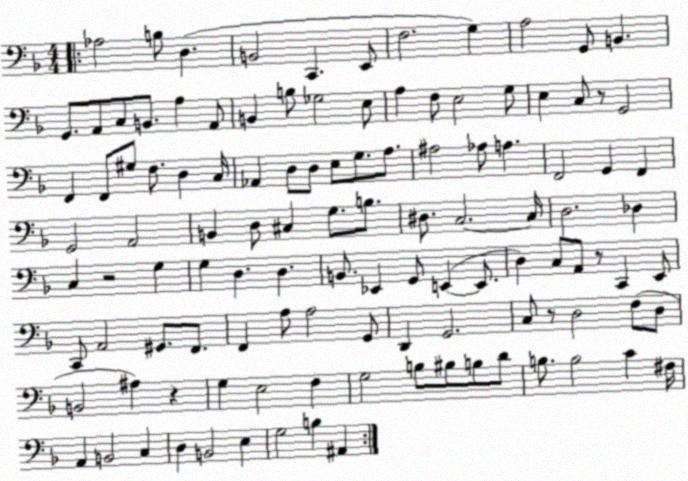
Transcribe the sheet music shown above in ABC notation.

X:1
T:
M:4/4
L:1/8
K:F clef=bass
|: _A,4 =B, (D,3 | =B,,4 C,,3 E,, | F,6 G,2) | A,4 G,, =B,,3 |
G,,3/2 A,, C, =B,,3/2 A,2 A,, | =B,,2 =B, _G,4 E, | A,2 F, E,4 G, | E,2 C, z G,,4 |
F,,2 F,, ^G, F,3/2 D,2 C,/2 | _A,,2 D, D, E, G,3/2 =A,3/2 | ^A,4 _A, =A,3 | F,,4 G,,2 F,,2 |
G,,4 A,,4 | =B,,2 D, ^C,2 G,3/2 =B,3/2 | ^D,3/2 C,6- C,/2 | D,6 _D,2 |
C,2 z4 G,2 | G,2 D,3 D,3 | =B,,3/2 _E,,2 G,, (=E,,2- =E,,3/2 | D,2) C, A,, z C,,2 E,, |
C,, A,,4 ^G,,3/2 F,,3/2 | F,,2 A, A,4 G,, | D,,2 G,,6 | C, z D,4 (F, D, |
=B,,4 ^A,2) z2 | G,2 E,4 F,2 | G,4 =B, ^B, =B, D | =B,3/2 =B,4 C2 ^F,/2 |
A,,2 =B,,4 C,2 | D,2 =B,,4 E,2 | G,4 =B,2 ^A,,2 :|